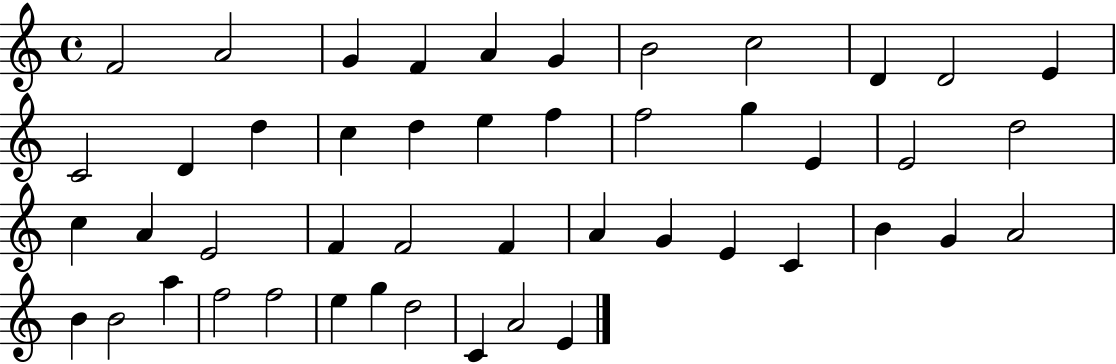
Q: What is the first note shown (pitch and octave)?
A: F4